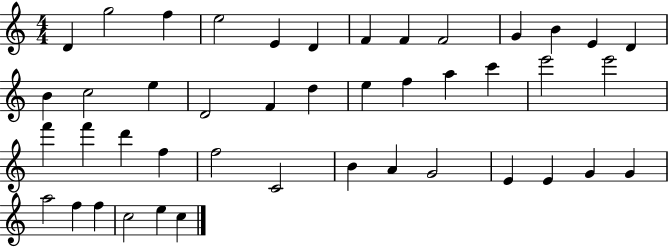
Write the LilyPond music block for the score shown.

{
  \clef treble
  \numericTimeSignature
  \time 4/4
  \key c \major
  d'4 g''2 f''4 | e''2 e'4 d'4 | f'4 f'4 f'2 | g'4 b'4 e'4 d'4 | \break b'4 c''2 e''4 | d'2 f'4 d''4 | e''4 f''4 a''4 c'''4 | e'''2 e'''2 | \break f'''4 f'''4 d'''4 f''4 | f''2 c'2 | b'4 a'4 g'2 | e'4 e'4 g'4 g'4 | \break a''2 f''4 f''4 | c''2 e''4 c''4 | \bar "|."
}